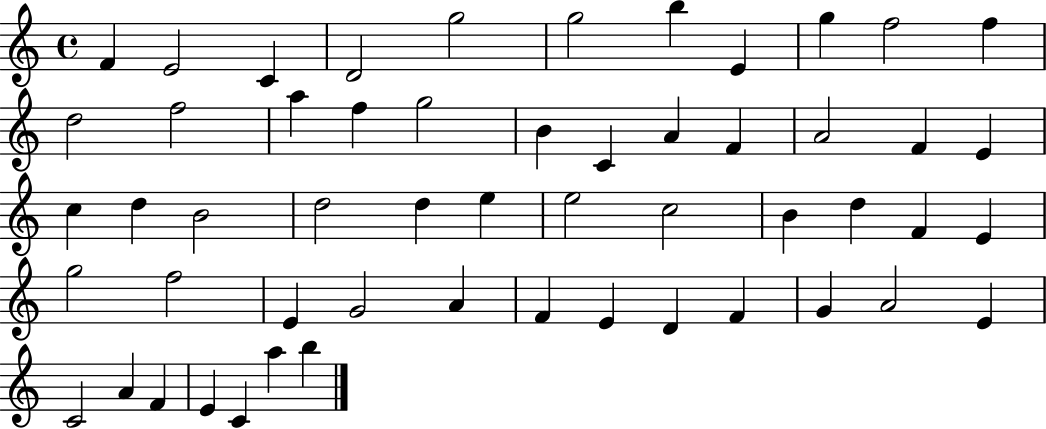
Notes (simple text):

F4/q E4/h C4/q D4/h G5/h G5/h B5/q E4/q G5/q F5/h F5/q D5/h F5/h A5/q F5/q G5/h B4/q C4/q A4/q F4/q A4/h F4/q E4/q C5/q D5/q B4/h D5/h D5/q E5/q E5/h C5/h B4/q D5/q F4/q E4/q G5/h F5/h E4/q G4/h A4/q F4/q E4/q D4/q F4/q G4/q A4/h E4/q C4/h A4/q F4/q E4/q C4/q A5/q B5/q